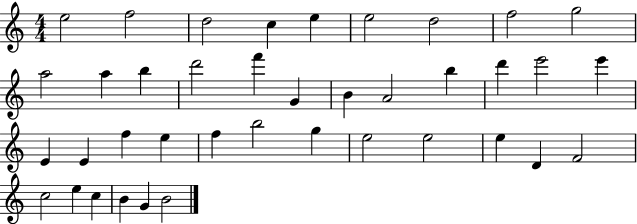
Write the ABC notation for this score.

X:1
T:
M:4/4
L:1/8
K:C
e4 f4 | d4 c2 e2 | e4 d4 | f4 g4 |
a4 a2 b2 | d'4 f'2 G2 | B2 A4 b2 | d'2 e'4 e'2 |
E2 E2 f2 e2 | f2 b4 g2 | e4 e4 | e2 D2 F4 |
c4 e2 c2 | B2 G2 B4 |]